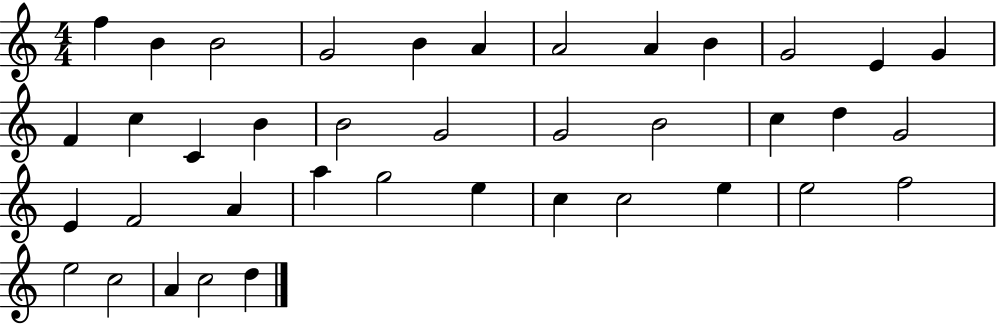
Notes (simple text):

F5/q B4/q B4/h G4/h B4/q A4/q A4/h A4/q B4/q G4/h E4/q G4/q F4/q C5/q C4/q B4/q B4/h G4/h G4/h B4/h C5/q D5/q G4/h E4/q F4/h A4/q A5/q G5/h E5/q C5/q C5/h E5/q E5/h F5/h E5/h C5/h A4/q C5/h D5/q